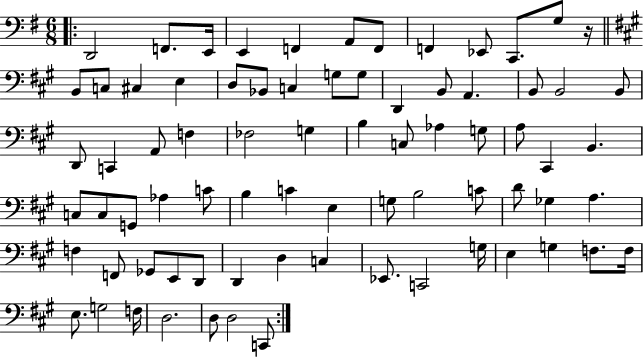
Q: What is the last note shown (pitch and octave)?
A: C2